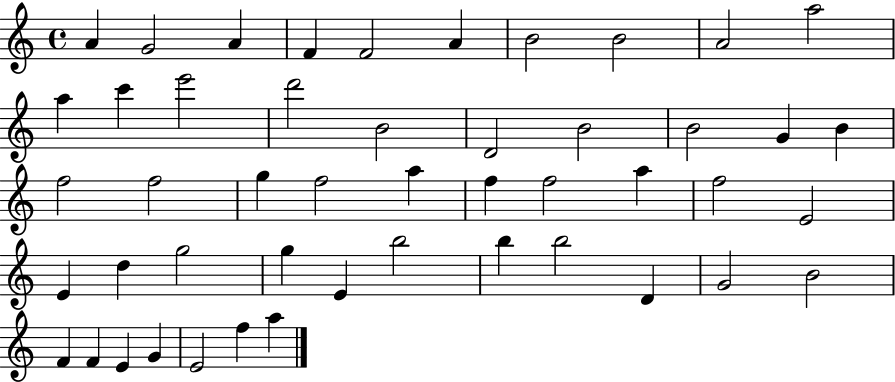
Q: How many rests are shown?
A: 0